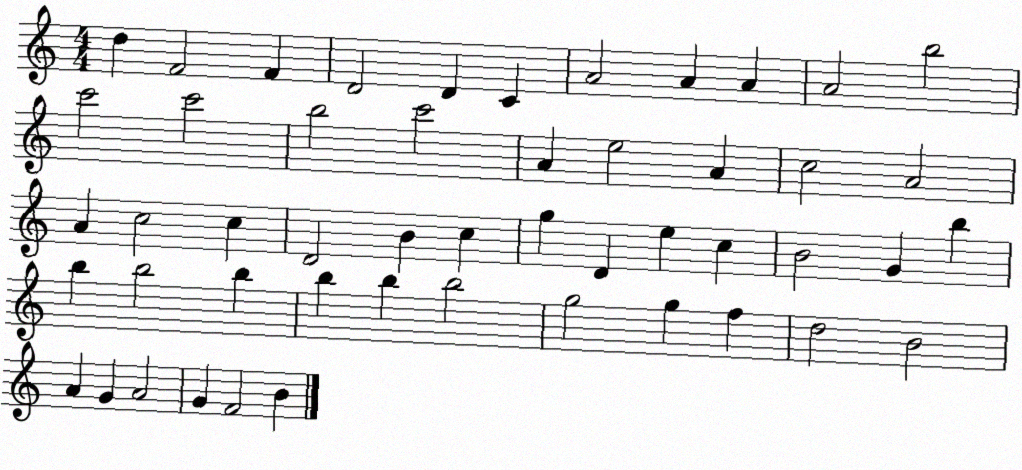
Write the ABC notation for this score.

X:1
T:
M:4/4
L:1/8
K:C
d2 F4 F2 | D4 D2 C2 | A4 A2 A2 | A4 b4 |
c'4 c'4 | b4 c'4 | A2 e4 A2 | c4 A4 |
A2 c4 c2 | D4 B2 c2 | g2 D2 e2 c2 | B4 G2 b2 |
b2 b4 b2 | b2 b2 b4 | g4 g2 f2 | d4 B4 |
A2 G2 A4 | G2 F4 B2 |]